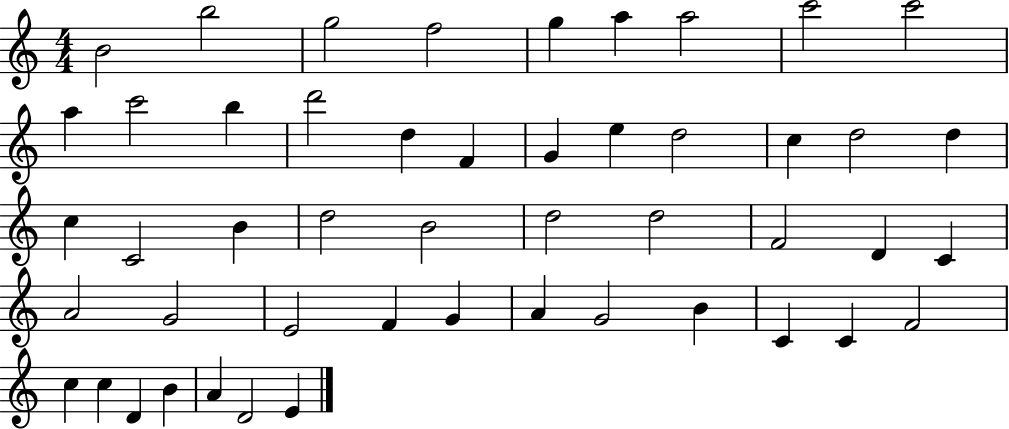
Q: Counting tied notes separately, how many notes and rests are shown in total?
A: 49